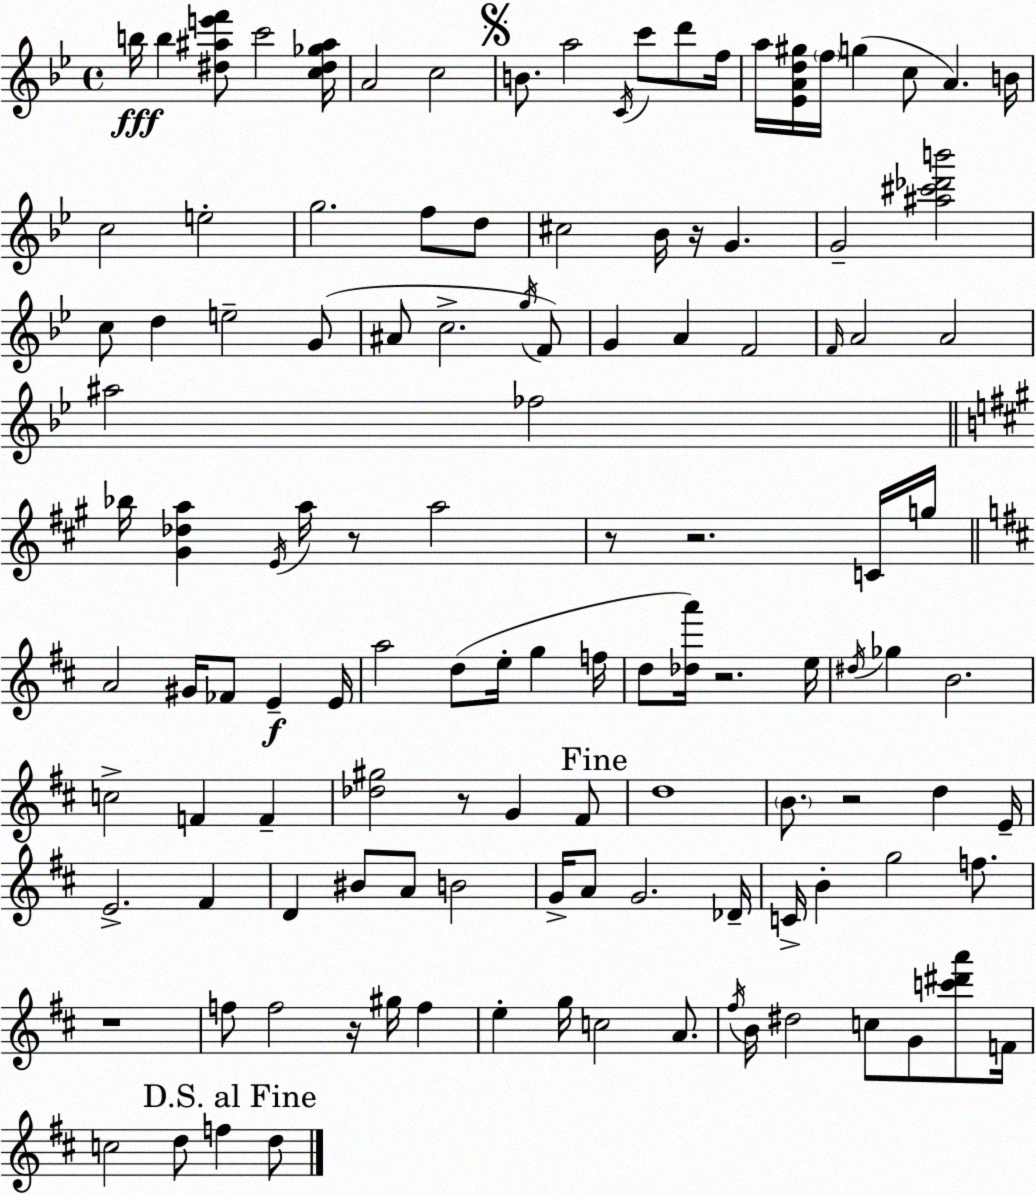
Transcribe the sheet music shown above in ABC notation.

X:1
T:
M:C
L:1/8
K:Bb
!fff!=b/2 =b2 [^d^a=e'f'] c'4 [c^d_g^a]/2 | A4 c4 !segno!| =B3/2 a4 {/C/2} c' d' f/2 | a/2 [EAd^g]/2 f/2 (=g2 c A3) =B/2 |
c4 .=e4 | g6 f d | ^c4 B/2 z/2 G3 | !tenuto!G4 [^a^c'_d'=b']4 |
c d2 !tenuto!=e4 (G | ^A !accent!c6 {/g/2} F) | G2 A2 F4 | {F/2} A4 A4 |
^a4 _f4 ||
K:A
_b/2 [G_da]2 {/E/2} a/2 z a4 | z z6 =C/2 =g/2 ||
K:Bm
A4 ^G/2 _F !f!!tenuto!E2 E/2 | a4 (d .e/2 g2 =f/2 | d [_da']/2) z6 e/2 | {/^d/2} _g2 B6 |
!accent!=c4 =F2 !tenuto!=F2 | [_d^g]4 z =G2 F "^Fine"| d8 | B3/2 z4 d2 !tenuto!E/2 |
!accent!E6 F2 | D2 ^B A =B4 | !accent!G/2 A G6 !tenuto!_D/2 | !accent!=C/2 .B2 g4 =f3/2 |
z8 | =f =f4 z/2 ^g/2 =f2 | .e2 g/2 =c4 A3/2 | {/f/2} B/2 ^d4 =c G [=c'^d'a'] =F/2 |
=c4 d =f2 d "^D.S. al Fine"|]